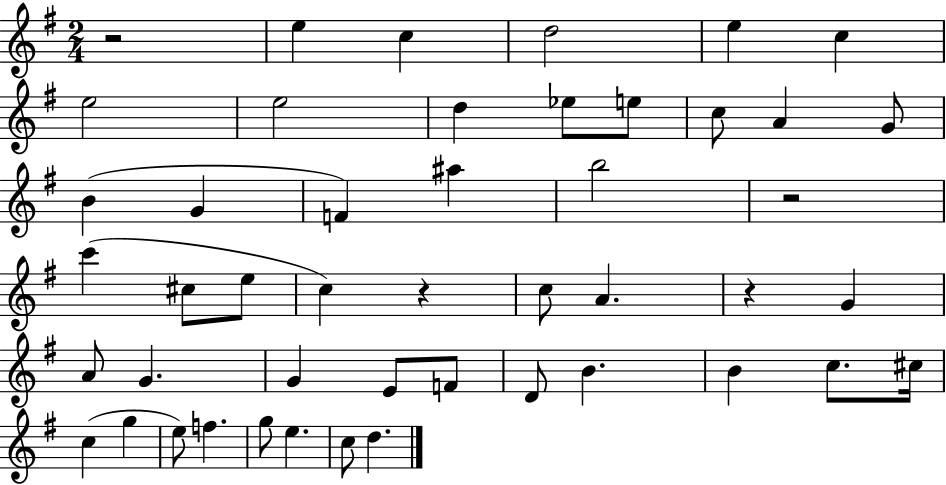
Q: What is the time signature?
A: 2/4